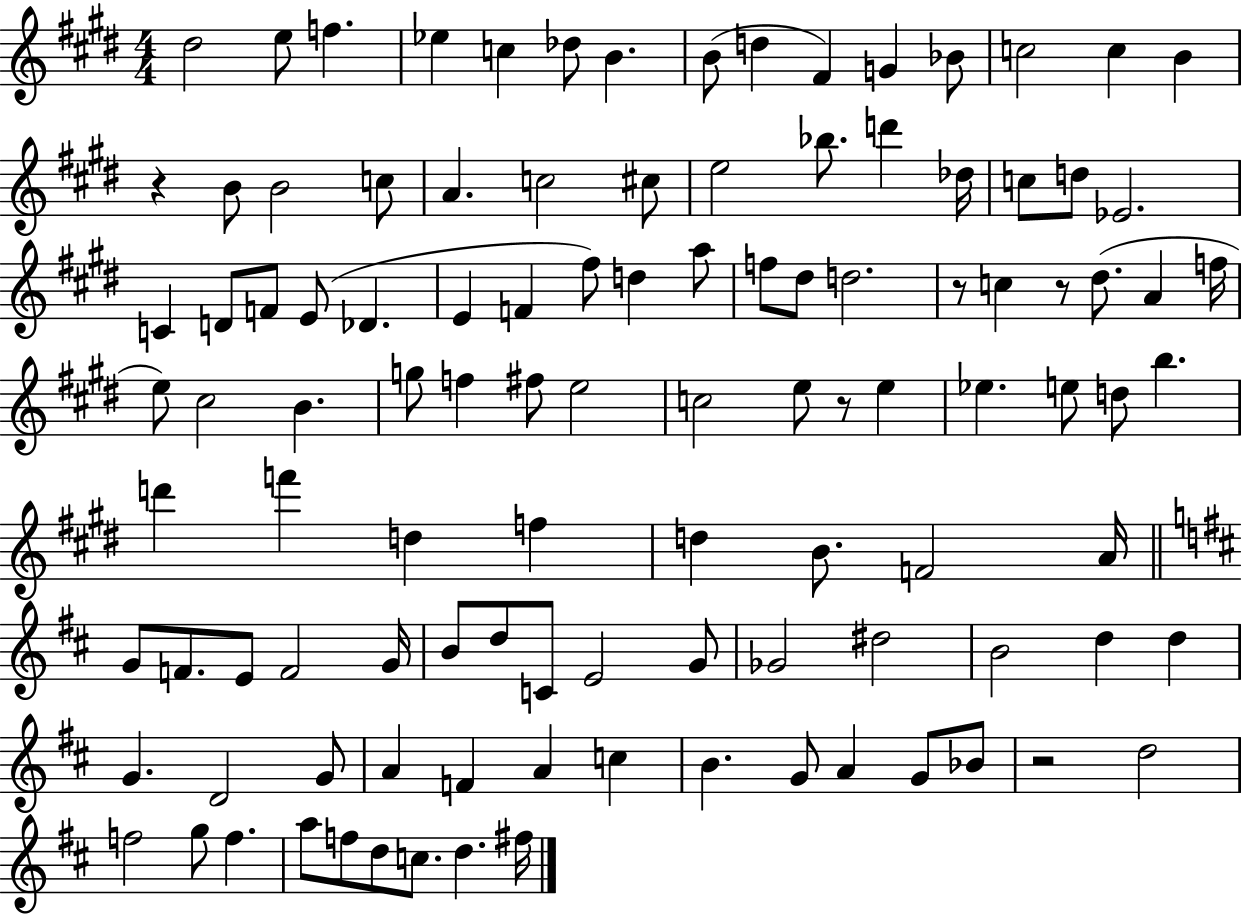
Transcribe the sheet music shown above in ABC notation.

X:1
T:
M:4/4
L:1/8
K:E
d4 e =f3 | _e2 =c2 _d B3 | (B =d2 F2) =G2 _B | =c4 =c2 B2 |
z2 B B4 =c | A3 =c4 ^c | e4 _b3/2 =d'2 _d/2 | =c =d _E6 |
=C2 =D =F (E _D3 | E2 =F2 ^f) =d2 a | =f d =d6 | z =c2 z (d3/2 A2 =f/2 |
e) c4 B3 | =g =f2 ^f e4 | =c4 e z e2 | _e3 =e =d b3 |
=d'2 =f'2 =d2 =f2 | =d2 B3/2 =F4 A/2 ||
K:Bm
G =F3/2 E =F4 G/2 | B d =C E4 G | _G4 ^d4 | B4 d2 d2 |
G3 D4 G | A2 =F2 A2 =c2 | B3 G A2 G _B | z4 d4 |
=f4 g =f3 | a =f d =c3/2 d3 ^f/2 |]